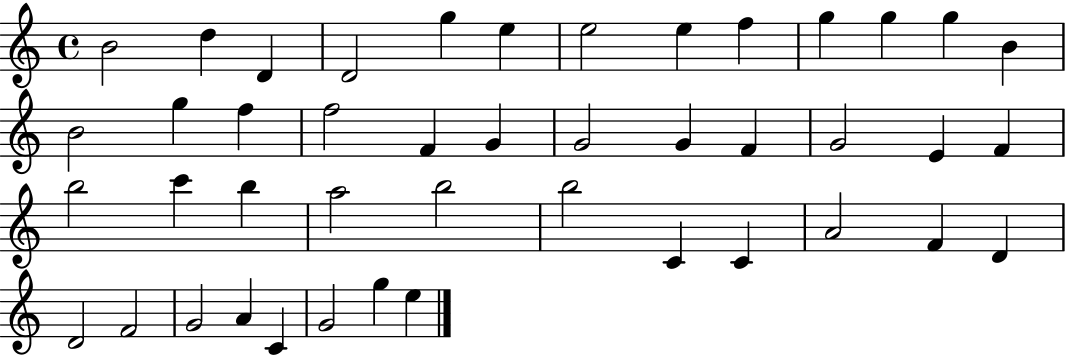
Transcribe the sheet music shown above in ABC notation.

X:1
T:
M:C
L:1/8
K:C
B4 d2 D2 | D4 g2 e2 | e4 e2 f2 | g2 g2 g2 B2 |
B4 g2 f2 | f4 F2 G2 | G4 G2 F2 | G4 E2 F2 |
b4 c'2 b2 | a4 b4 | b4 C2 C2 | A4 F2 D2 |
D4 F4 | G4 A2 C2 | G4 g2 e2 |]